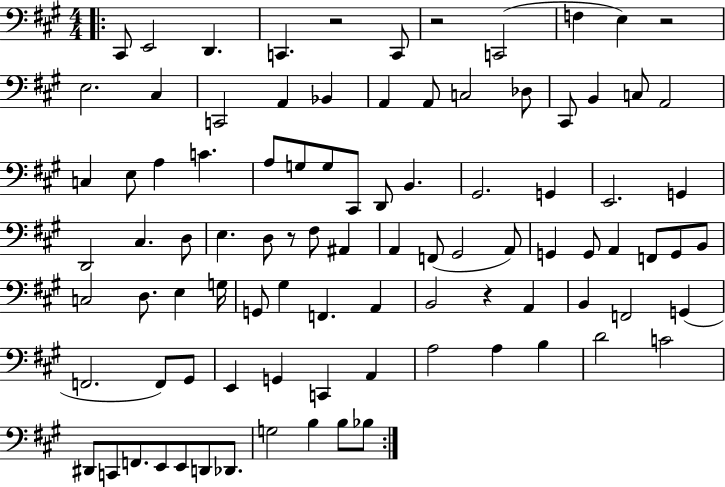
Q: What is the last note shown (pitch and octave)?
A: Bb3